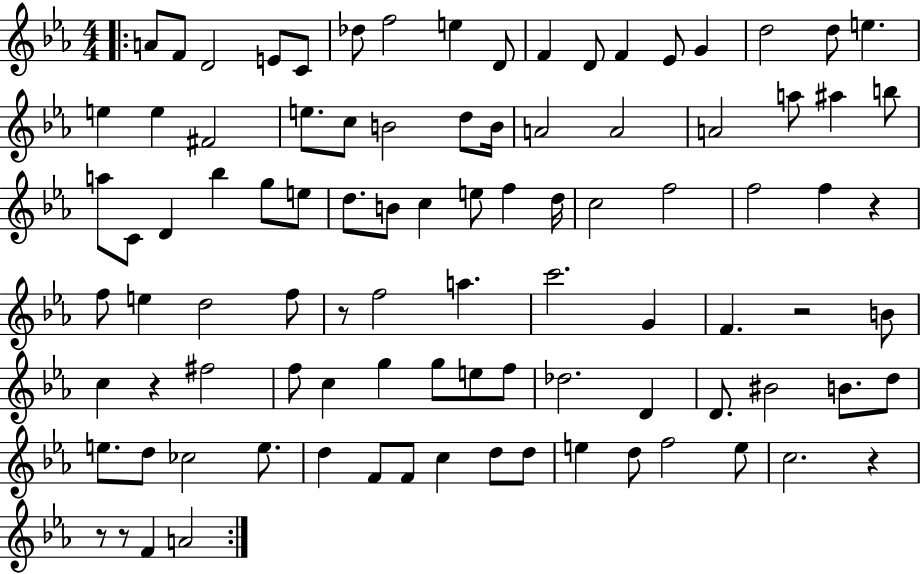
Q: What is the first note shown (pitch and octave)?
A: A4